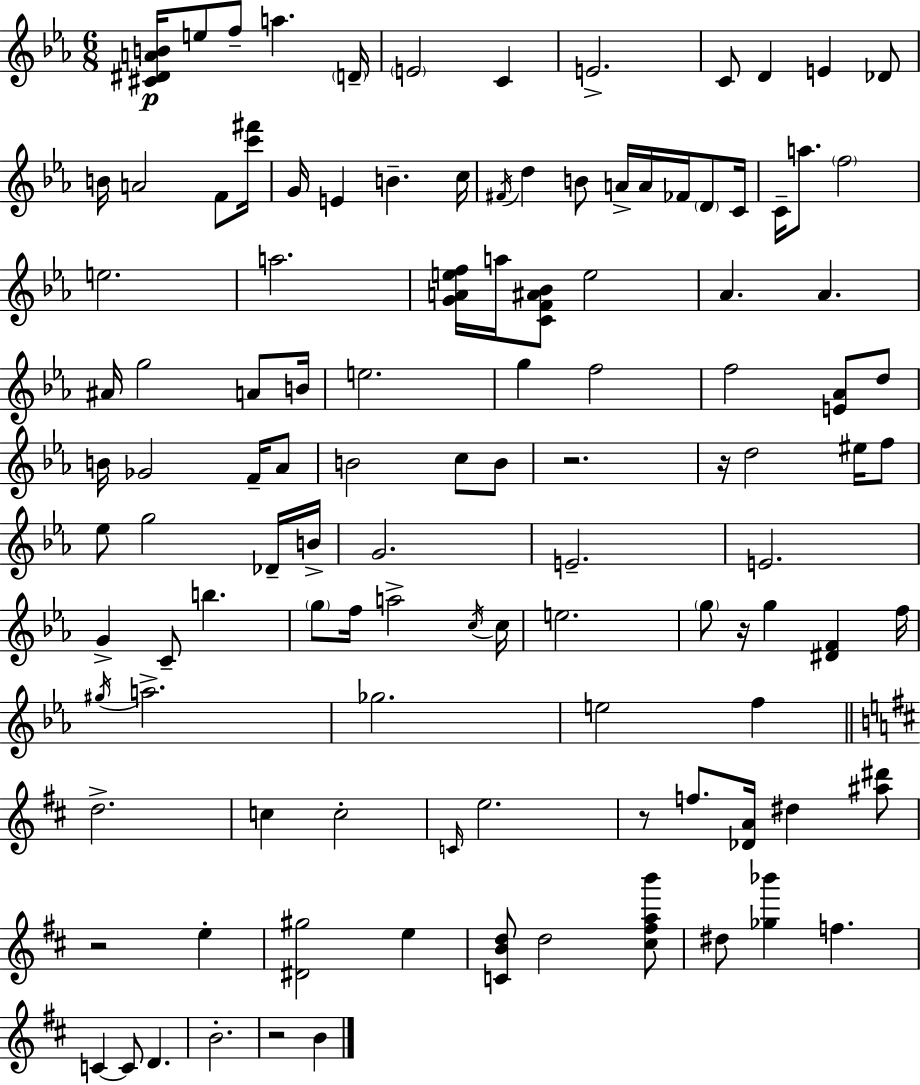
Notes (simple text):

[C#4,D#4,A4,B4]/s E5/e F5/e A5/q. D4/s E4/h C4/q E4/h. C4/e D4/q E4/q Db4/e B4/s A4/h F4/e [C6,F#6]/s G4/s E4/q B4/q. C5/s {F#4/s} D5/q B4/e A4/s A4/s Fb4/s D4/e C4/s C4/s A5/e. F5/h E5/h. A5/h. [G4,A4,E5,F5]/s A5/s [C4,F4,A#4,Bb4]/e E5/h Ab4/q. Ab4/q. A#4/s G5/h A4/e B4/s E5/h. G5/q F5/h F5/h [E4,Ab4]/e D5/e B4/s Gb4/h F4/s Ab4/e B4/h C5/e B4/e R/h. R/s D5/h E#5/s F5/e Eb5/e G5/h Db4/s B4/s G4/h. E4/h. E4/h. G4/q C4/e B5/q. G5/e F5/s A5/h {C5/s} C5/s E5/h. G5/e R/s G5/q [D#4,F4]/q F5/s {G#5/s} A5/h. Gb5/h. E5/h F5/q D5/h. C5/q C5/h {C4/s} E5/h. R/e F5/e. [Db4,A4]/s D#5/q [A#5,D#6]/e R/h E5/q [D#4,G#5]/h E5/q [C4,B4,D5]/e D5/h [C#5,F#5,A5,B6]/e D#5/e [Gb5,Bb6]/q F5/q. C4/q C4/e D4/q. B4/h. R/h B4/q